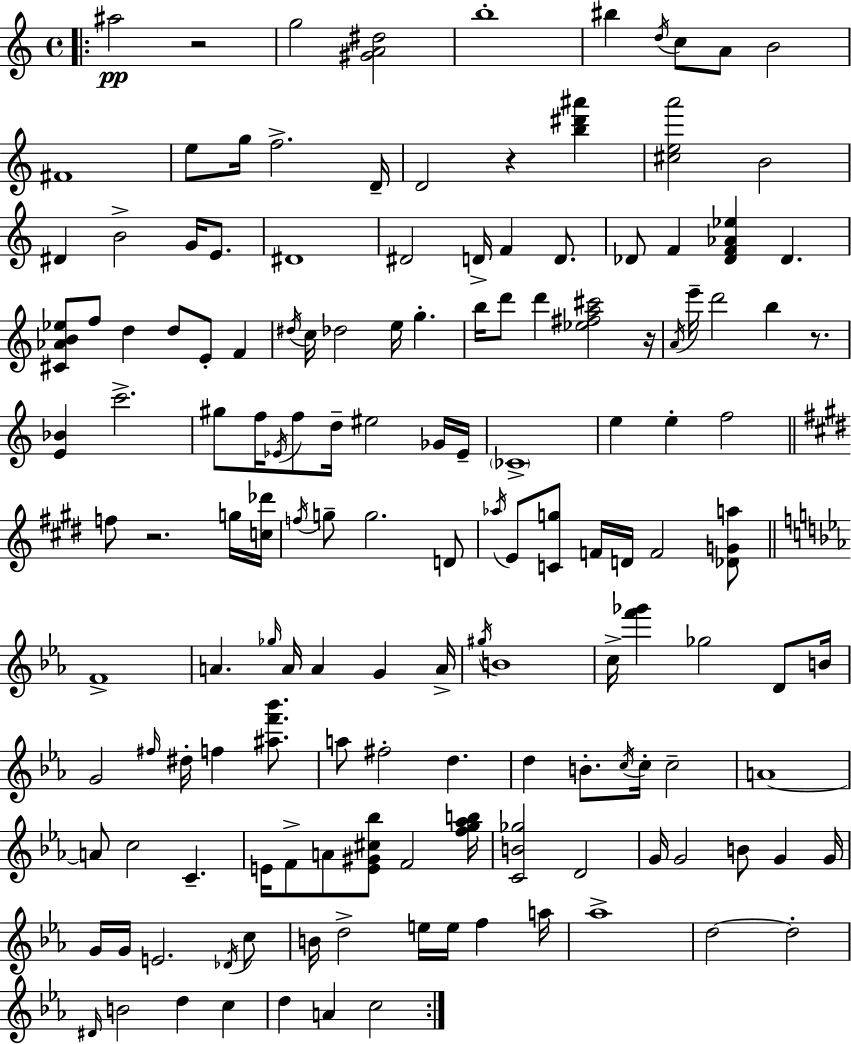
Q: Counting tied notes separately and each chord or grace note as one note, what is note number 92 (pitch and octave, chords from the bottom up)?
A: B4